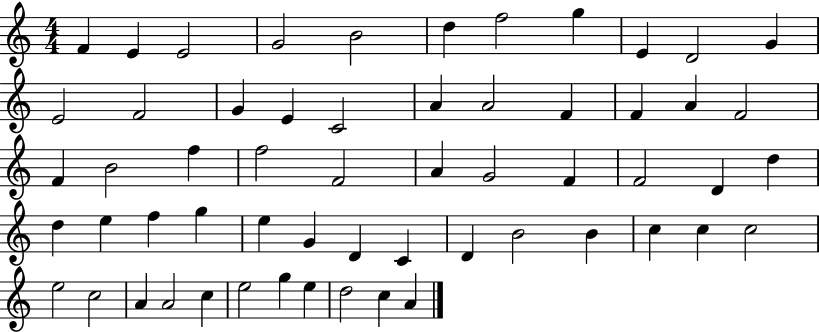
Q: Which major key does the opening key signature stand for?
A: C major